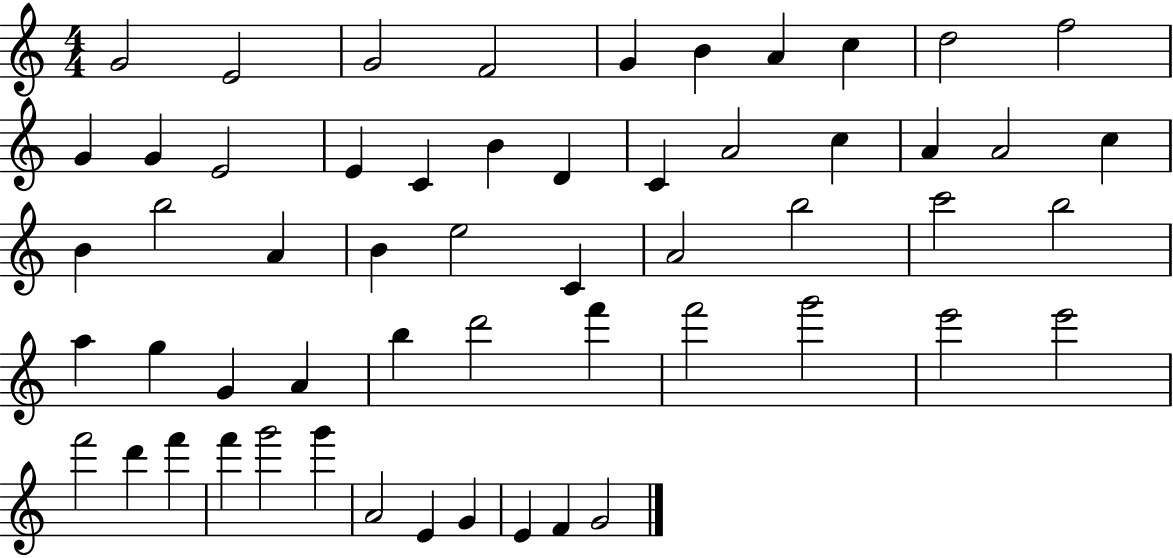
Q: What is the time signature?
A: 4/4